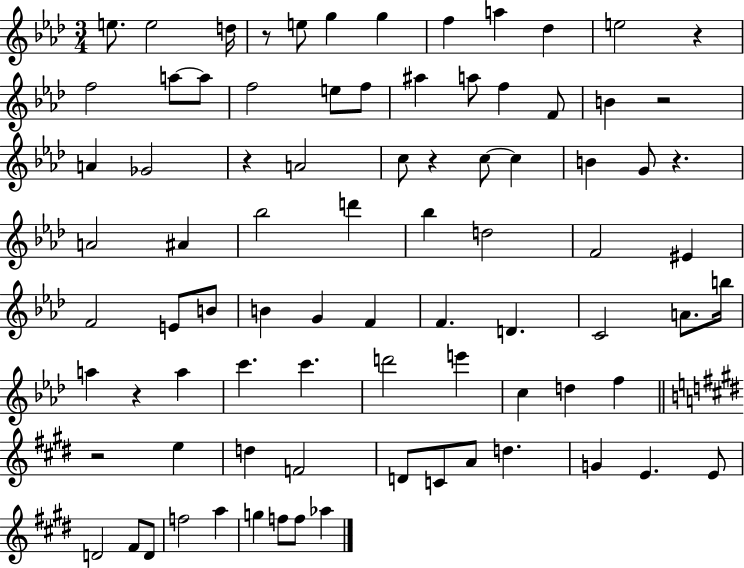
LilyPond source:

{
  \clef treble
  \numericTimeSignature
  \time 3/4
  \key aes \major
  e''8. e''2 d''16 | r8 e''8 g''4 g''4 | f''4 a''4 des''4 | e''2 r4 | \break f''2 a''8~ a''8 | f''2 e''8 f''8 | ais''4 a''8 f''4 f'8 | b'4 r2 | \break a'4 ges'2 | r4 a'2 | c''8 r4 c''8~ c''4 | b'4 g'8 r4. | \break a'2 ais'4 | bes''2 d'''4 | bes''4 d''2 | f'2 eis'4 | \break f'2 e'8 b'8 | b'4 g'4 f'4 | f'4. d'4. | c'2 a'8. b''16 | \break a''4 r4 a''4 | c'''4. c'''4. | d'''2 e'''4 | c''4 d''4 f''4 | \break \bar "||" \break \key e \major r2 e''4 | d''4 f'2 | d'8 c'8 a'8 d''4. | g'4 e'4. e'8 | \break d'2 fis'8 d'8 | f''2 a''4 | g''4 f''8 f''8 aes''4 | \bar "|."
}